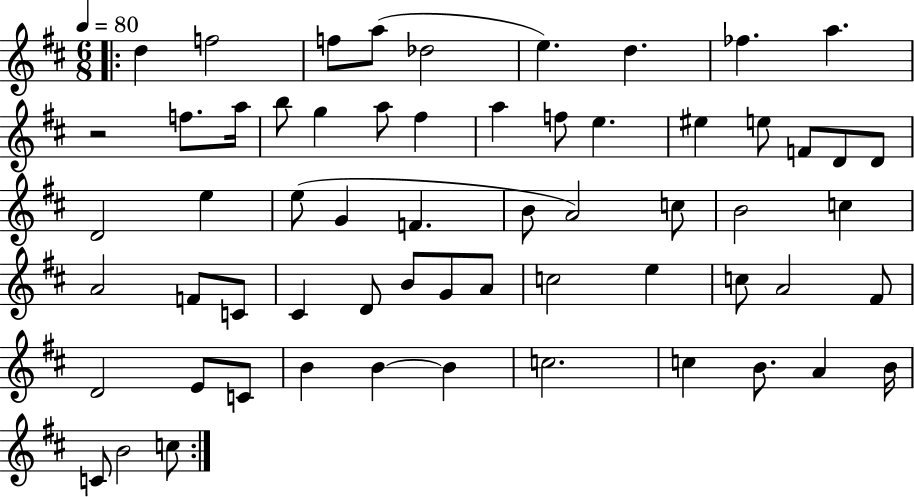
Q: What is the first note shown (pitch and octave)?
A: D5